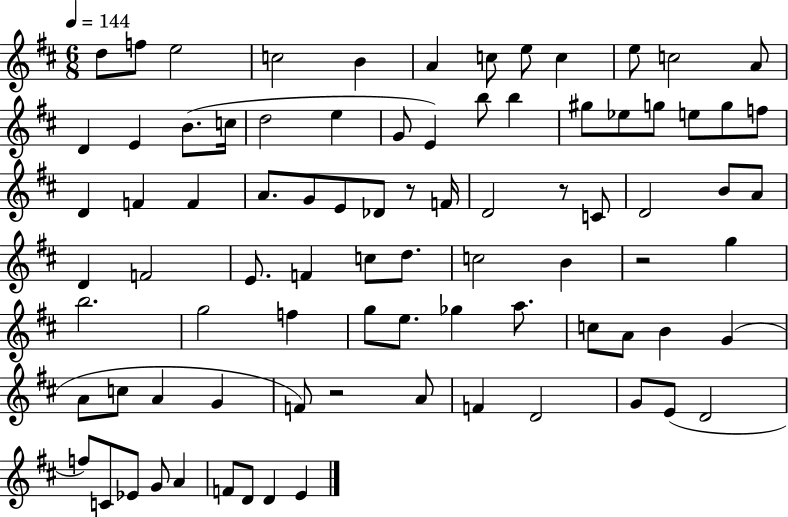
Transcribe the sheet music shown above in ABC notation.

X:1
T:
M:6/8
L:1/8
Q:1/4=144
K:D
d =f e4 | =c4 B2 | A2 =c e =c2 | e =c4 A |
D2 E2 (B3/2 =c/2 | d4 e2 | G E2) b b2 | ^g _e =g =e =g =f |
D2 =F2 =F2 | A3/2 G E _D z =F/2 | D4 z =C | D4 B A |
D2 =F4 | E3/2 =F2 =c d3/2 | =c4 B2 | z4 g2 |
b6 | g4 =f2 | g e3/2 _g2 a3/2 | =c A B2 (G2 |
A =c A2 G2 | =F) z4 A | =F2 D4 | G (E D4 |
=f) =C _E G A2 | =F D D2 E2 |]